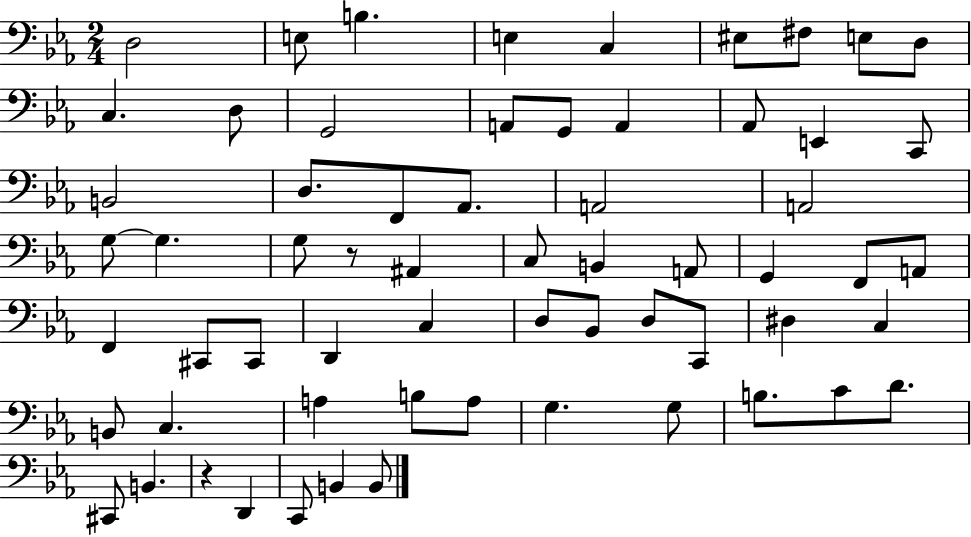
{
  \clef bass
  \numericTimeSignature
  \time 2/4
  \key ees \major
  d2 | e8 b4. | e4 c4 | eis8 fis8 e8 d8 | \break c4. d8 | g,2 | a,8 g,8 a,4 | aes,8 e,4 c,8 | \break b,2 | d8. f,8 aes,8. | a,2 | a,2 | \break g8~ g4. | g8 r8 ais,4 | c8 b,4 a,8 | g,4 f,8 a,8 | \break f,4 cis,8 cis,8 | d,4 c4 | d8 bes,8 d8 c,8 | dis4 c4 | \break b,8 c4. | a4 b8 a8 | g4. g8 | b8. c'8 d'8. | \break cis,8 b,4. | r4 d,4 | c,8 b,4 b,8 | \bar "|."
}